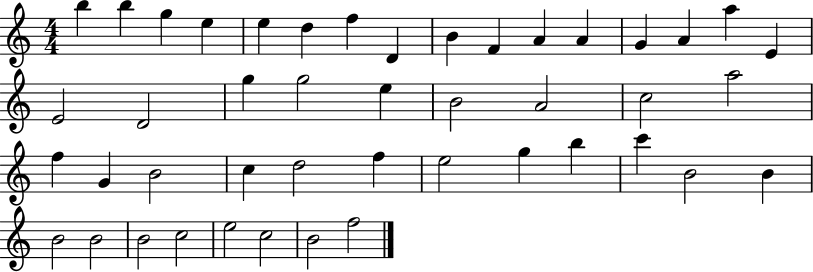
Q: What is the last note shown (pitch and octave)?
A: F5